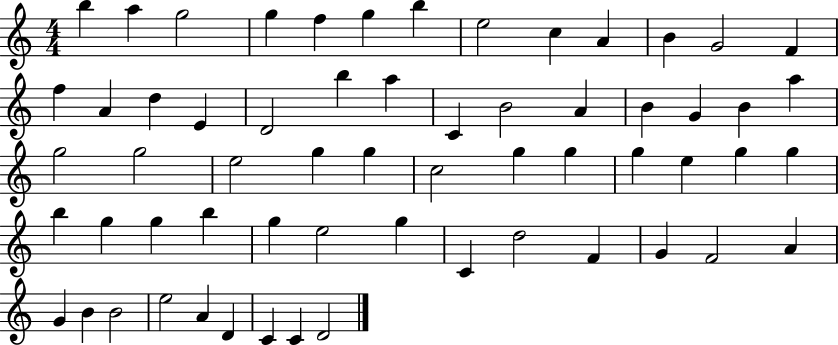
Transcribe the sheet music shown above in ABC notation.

X:1
T:
M:4/4
L:1/8
K:C
b2 a2 g4 | g2 f2 g2 b2 | e4 c2 A2 | B2 G4 F2 |
f2 A2 d2 E2 | D4 b2 a2 | C2 B4 A2 | B2 G2 B2 a2 |
g4 g4 | e4 g2 g2 | c4 g2 g2 | g2 e2 g2 g2 |
b2 g2 g2 b2 | g2 e4 g2 | C2 d4 F2 | G2 F4 A2 |
G2 B2 B4 | e4 A2 D2 | C2 C2 D4 |]